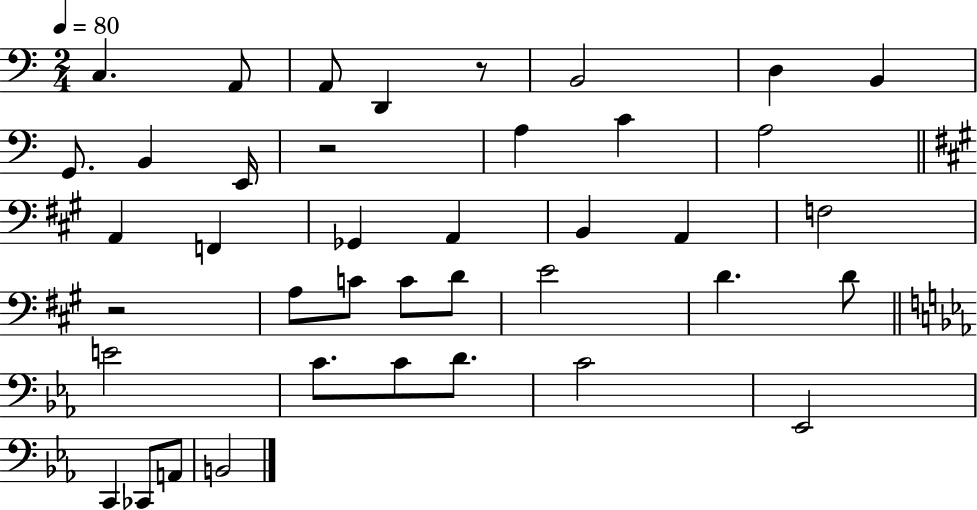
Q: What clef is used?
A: bass